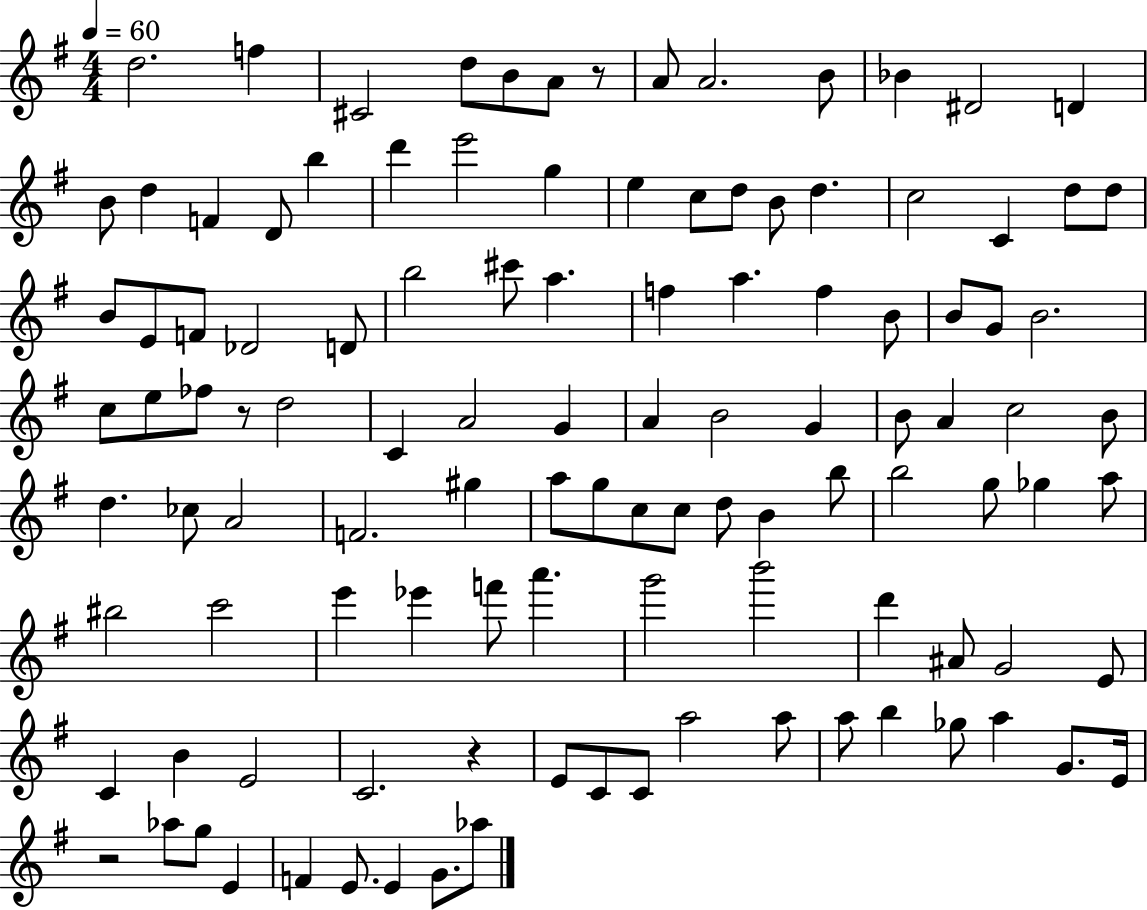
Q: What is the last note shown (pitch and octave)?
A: Ab5